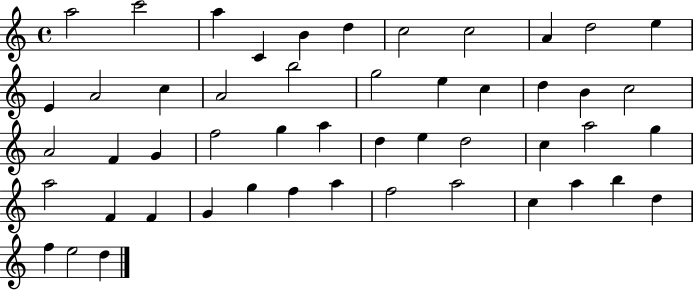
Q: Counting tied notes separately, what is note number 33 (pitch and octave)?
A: A5